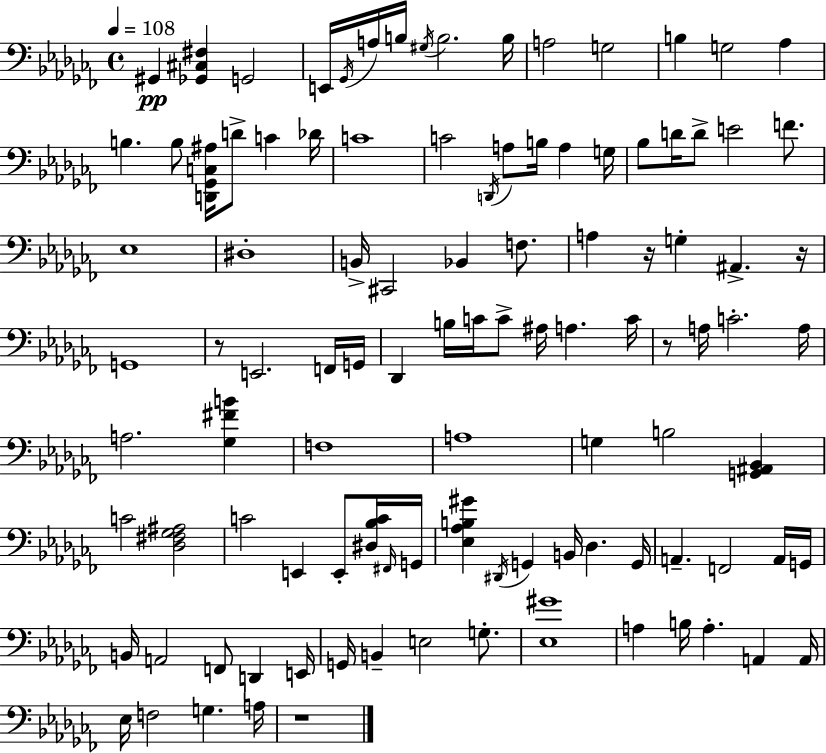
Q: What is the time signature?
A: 4/4